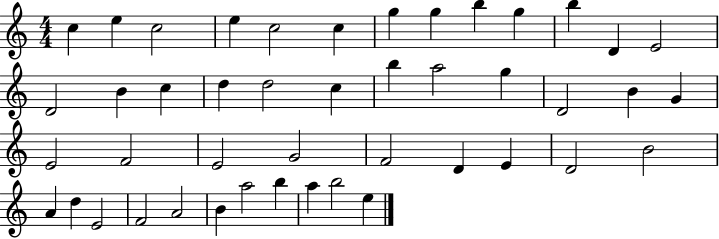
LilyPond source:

{
  \clef treble
  \numericTimeSignature
  \time 4/4
  \key c \major
  c''4 e''4 c''2 | e''4 c''2 c''4 | g''4 g''4 b''4 g''4 | b''4 d'4 e'2 | \break d'2 b'4 c''4 | d''4 d''2 c''4 | b''4 a''2 g''4 | d'2 b'4 g'4 | \break e'2 f'2 | e'2 g'2 | f'2 d'4 e'4 | d'2 b'2 | \break a'4 d''4 e'2 | f'2 a'2 | b'4 a''2 b''4 | a''4 b''2 e''4 | \break \bar "|."
}